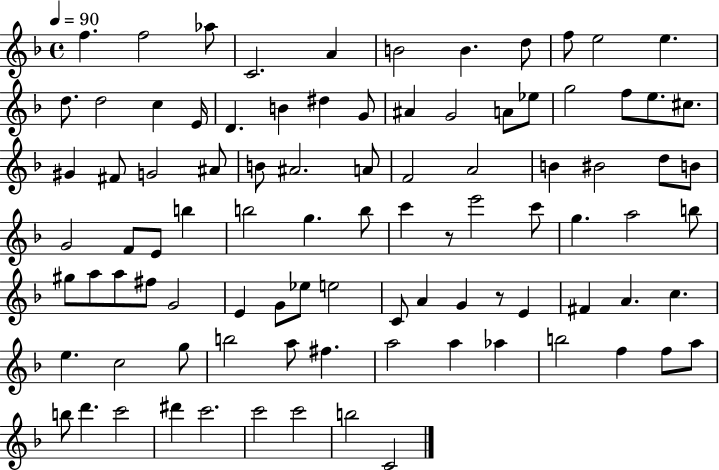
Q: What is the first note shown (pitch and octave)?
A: F5